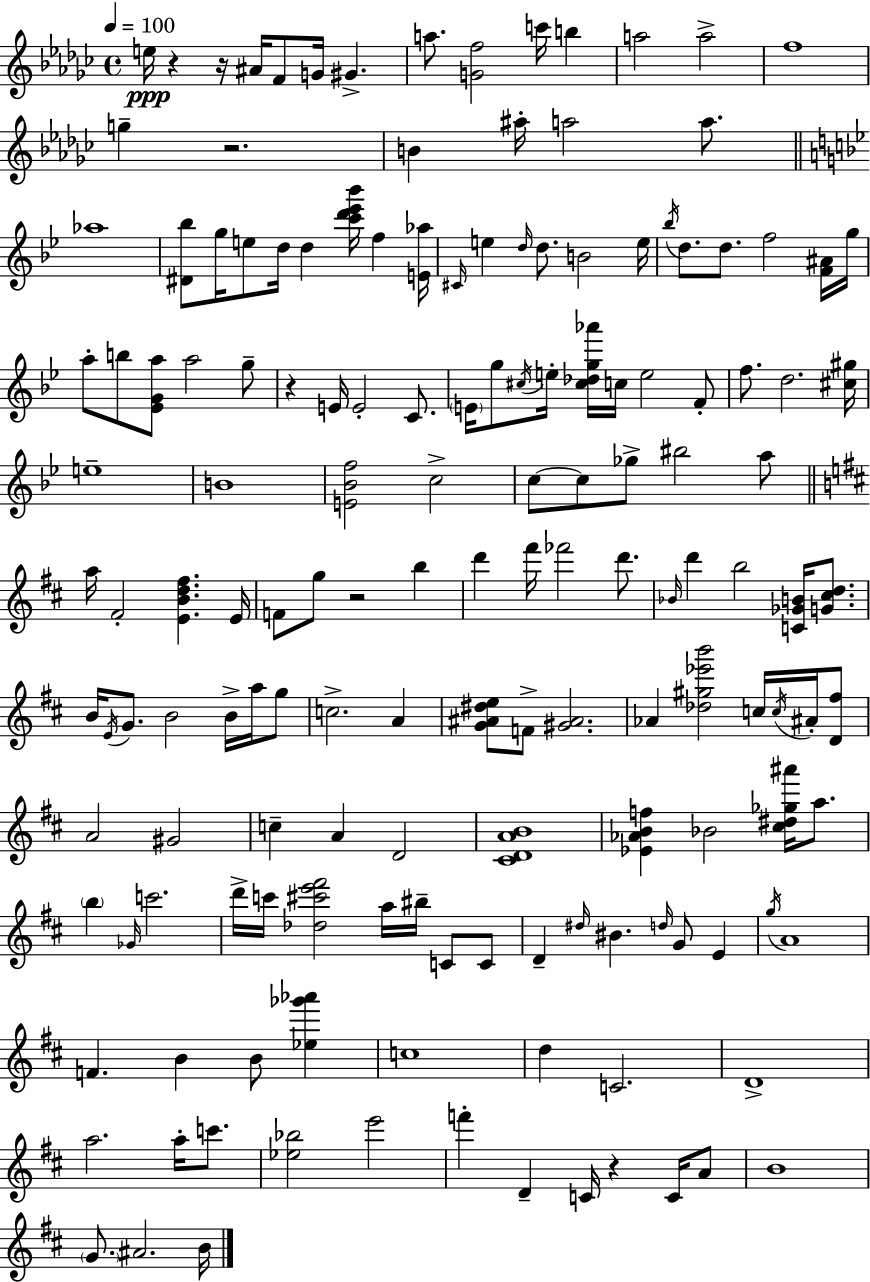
E5/s R/q R/s A#4/s F4/e G4/s G#4/q. A5/e. [G4,F5]/h C6/s B5/q A5/h A5/h F5/w G5/q R/h. B4/q A#5/s A5/h A5/e. Ab5/w [D#4,Bb5]/e G5/s E5/e D5/s D5/q [C6,D6,Eb6,Bb6]/s F5/q [E4,Ab5]/s {C#4/s} E5/q {D5/s} D5/e. B4/h E5/s {Bb5/s} D5/e. D5/e. F5/h [F4,A#4]/s G5/s A5/e B5/e [Eb4,G4,A5]/e A5/h G5/e R/q E4/s E4/h C4/e. E4/s G5/e {C#5/s} E5/s [C#5,Db5,G5,Ab6]/s C5/s E5/h F4/e F5/e. D5/h. [C#5,G#5]/s E5/w B4/w [E4,Bb4,F5]/h C5/h C5/e C5/e Gb5/e B#5/h A5/e A5/s F#4/h [E4,B4,D5,F#5]/q. E4/s F4/e G5/e R/h B5/q D6/q F#6/s Fb6/h D6/e. {Bb4/s} D6/q B5/h [C4,Gb4,B4]/s [G4,C#5,D5]/e. B4/s {E4/s} G4/e. B4/h B4/s A5/s G5/e C5/h. A4/q [G4,A#4,D#5,E5]/e F4/e [G#4,A#4]/h. Ab4/q [Db5,G#5,Eb6,B6]/h C5/s {C5/s} A#4/s [D4,F#5]/e A4/h G#4/h C5/q A4/q D4/h [C#4,D4,A4,B4]/w [Eb4,Ab4,B4,F5]/q Bb4/h [C#5,D#5,Gb5,A#6]/s A5/e. B5/q {Gb4/s} C6/h. D6/s C6/s [Db5,C#6,E6,F#6]/h A5/s B#5/s C4/e C4/e D4/q {D#5/s} B#4/q. {D5/s} G4/e E4/q {G5/s} A4/w F4/q. B4/q B4/e [Eb5,Gb6,Ab6]/q C5/w D5/q C4/h. D4/w A5/h. A5/s C6/e. [Eb5,Bb5]/h E6/h F6/q D4/q C4/s R/q C4/s A4/e B4/w G4/e. A#4/h. B4/s